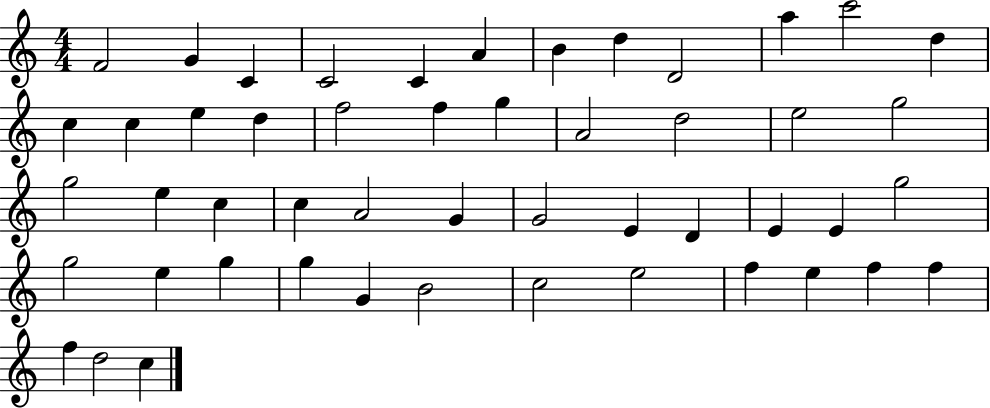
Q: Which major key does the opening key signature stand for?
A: C major